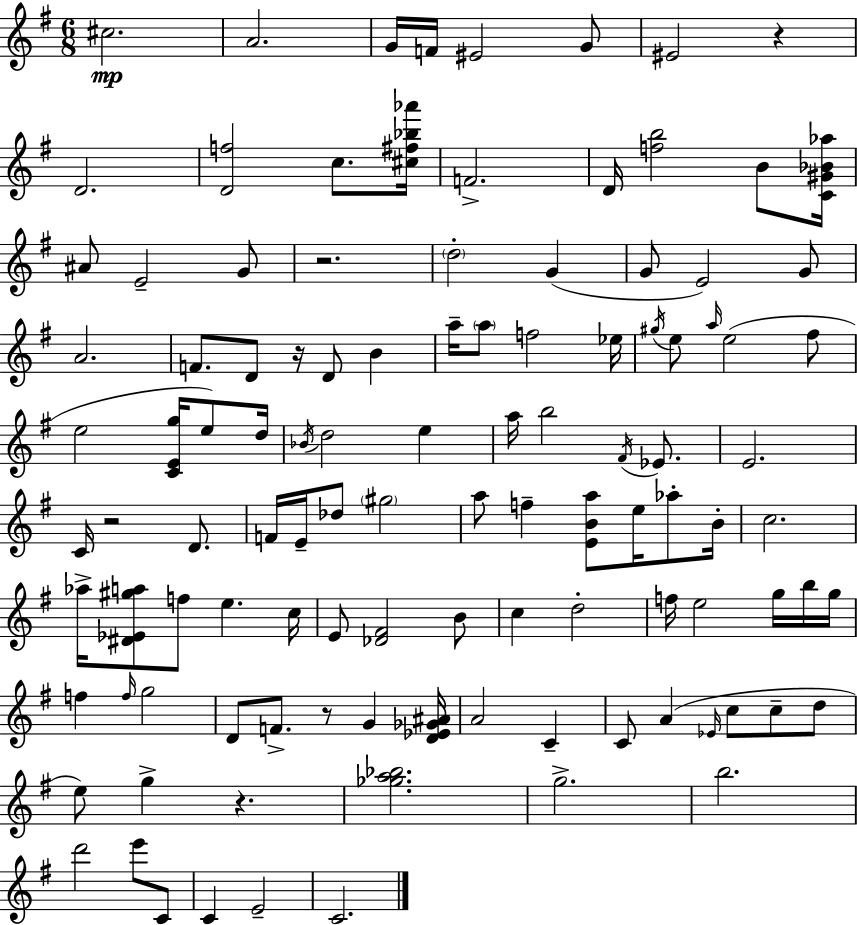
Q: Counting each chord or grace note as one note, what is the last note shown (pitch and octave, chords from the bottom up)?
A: C4